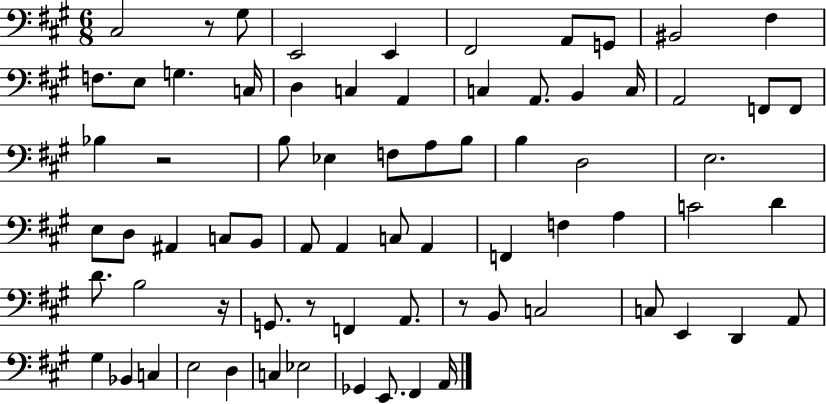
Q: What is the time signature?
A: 6/8